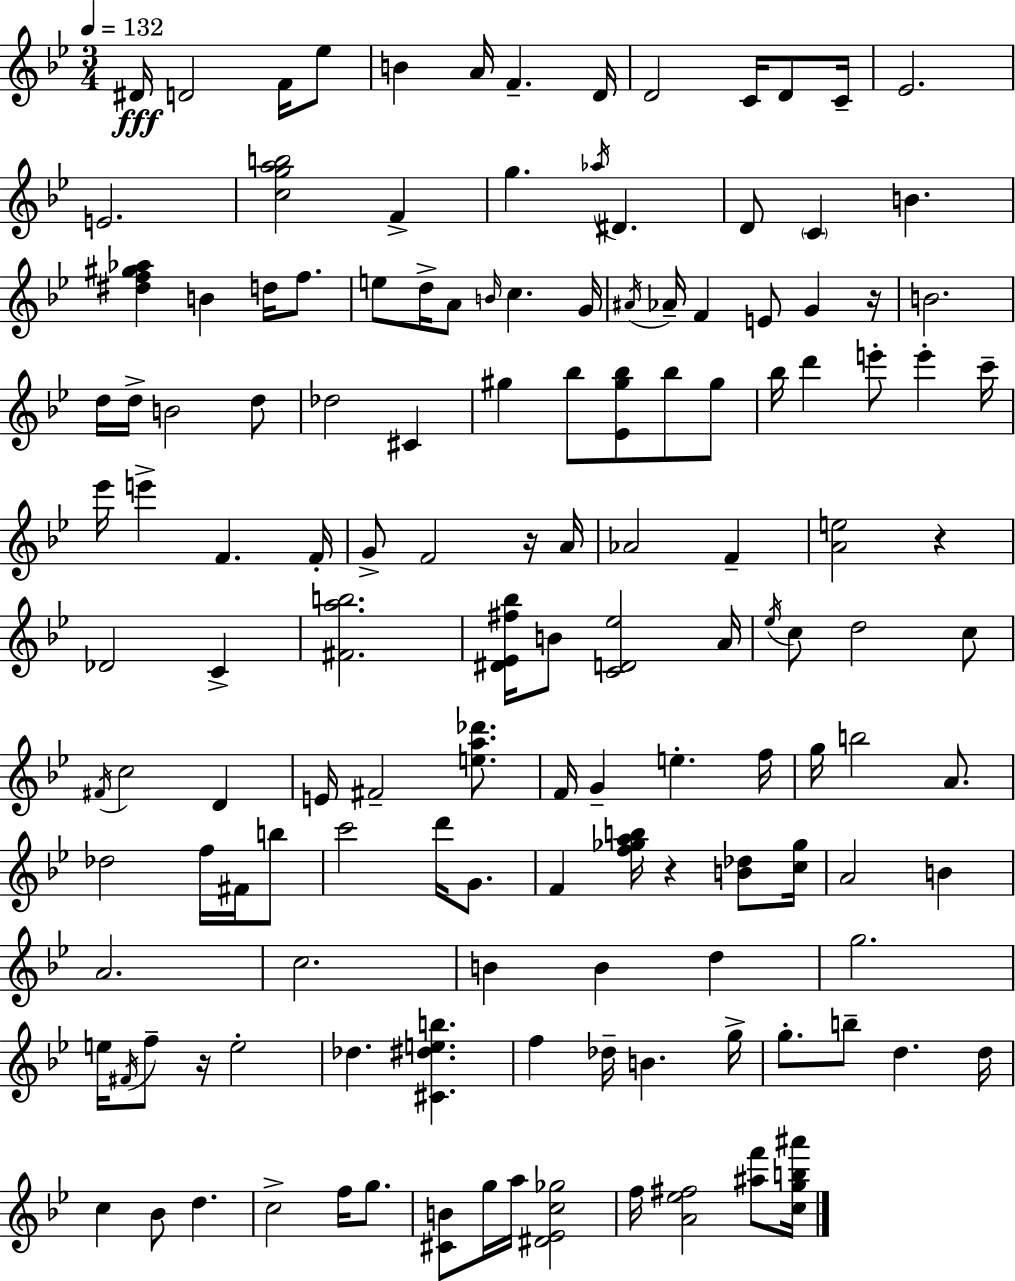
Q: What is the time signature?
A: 3/4